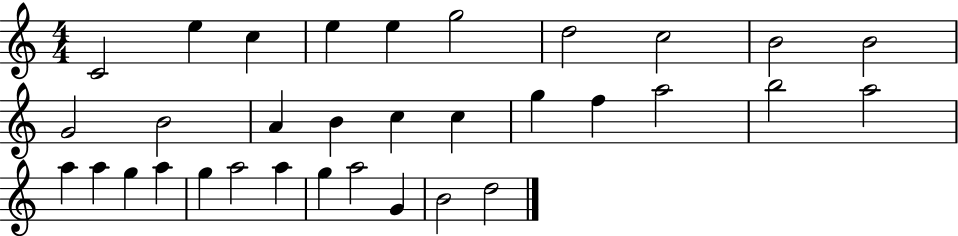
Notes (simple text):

C4/h E5/q C5/q E5/q E5/q G5/h D5/h C5/h B4/h B4/h G4/h B4/h A4/q B4/q C5/q C5/q G5/q F5/q A5/h B5/h A5/h A5/q A5/q G5/q A5/q G5/q A5/h A5/q G5/q A5/h G4/q B4/h D5/h